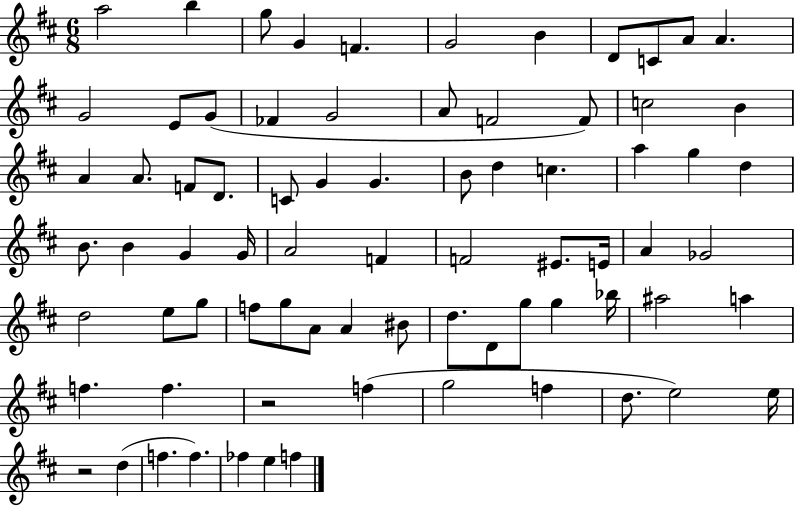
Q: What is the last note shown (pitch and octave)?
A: F5